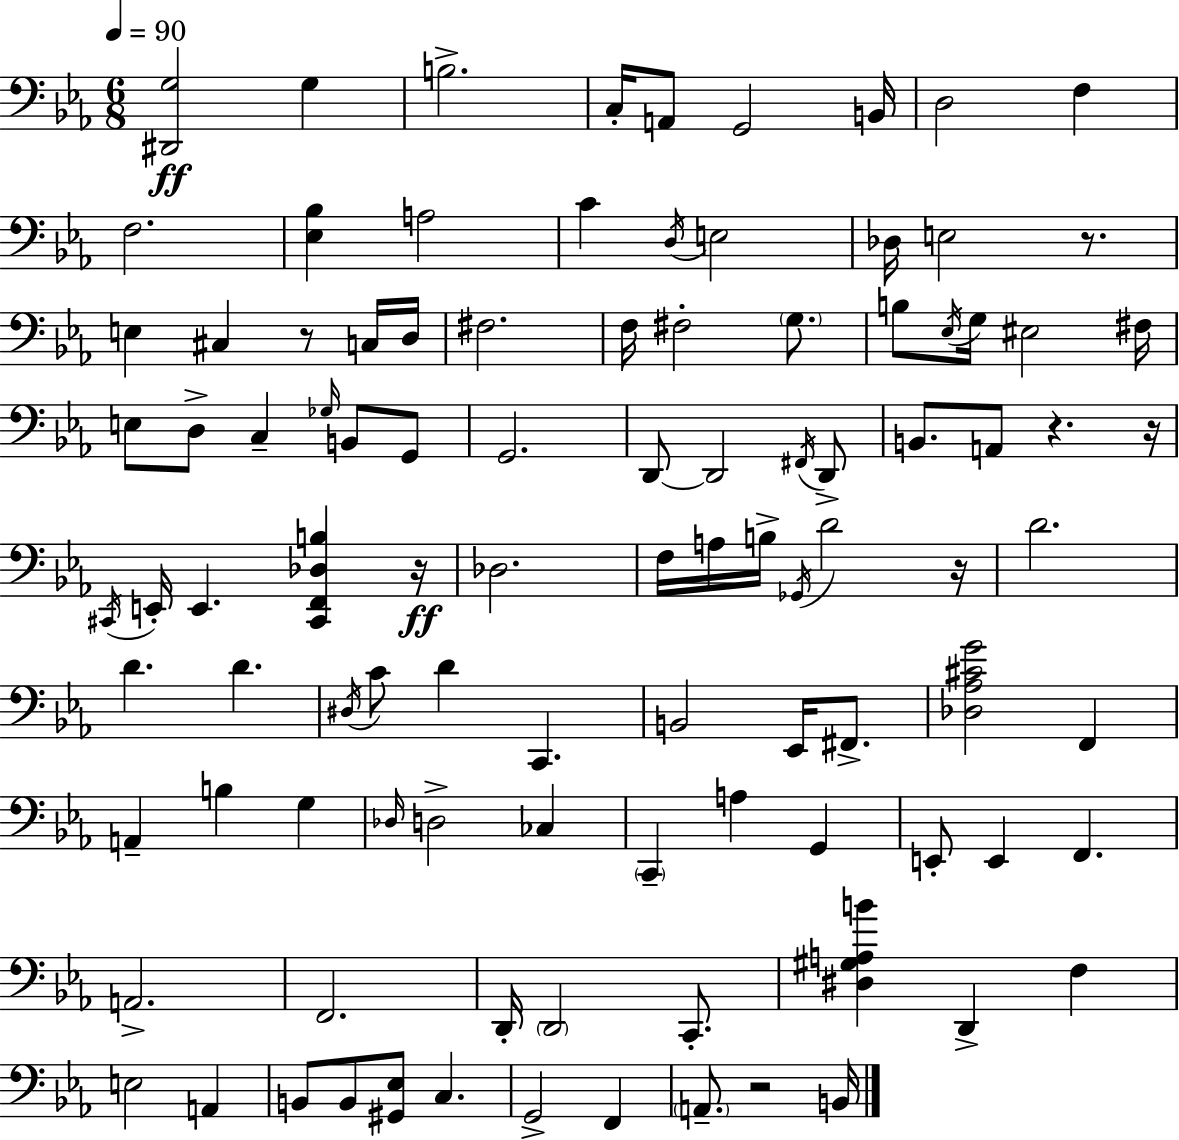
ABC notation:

X:1
T:
M:6/8
L:1/8
Q:1/4=90
K:Eb clef=bass
!ff![^D,,G,]4 G,2 | !accent!=B,6 | .C,/2 =A,, G,,4 =B,,/2 | D,4 F,2 |
F,6 | [E,B,]2 =A,4 | C2 {/D,/2} =E,4 | _D,/2 =E,4 z3/2 |
=E,2 ^C,2 z =C,/2 D,/2 | ^F,6 | F,/2 .^F,4 G,3/2 | =B, {/E,/2} G,/2 ^E,4 ^F,/2 |
=E, !accent!D, !tenuto!C,2 {_G,/2} =B,, =G,, | G,,6 | D,,- D,,4 {/^F,,/2} !accent!D,, | =B,,3/2 =A,, z3 z/2 |
{/^C,,/2} .=E,,/2 =E,,3 [^C,,F,,_D,=B,]2 !ff!z/2 | _D,6 | F,/2 =A,/2 !accent!=B,/2 {/_G,,/2} D4 z/2 | D6 |
D3 D3 | {/^D,/2} C =D2 C,,3 | =B,,4 E,,/2 !accent!^F,,3/2 | [_D,A,^CG]4 F,,2 |
!tenuto!=A,,2 =B,2 G,2 | {_D,/2} !accent!=D,4 _C,2 | !tenuto!C,,2 =A,2 G,,2 | .=E,, =E,,2 F,,3 |
!accent!=A,,6 | F,,6 | .D,,/2 D,,4 .C,,3/2 | [^D,^G,=A,=B]2 !accent!=D,,2 F,2 |
=E,4 =A,,2 | =B,, =B,, [^G,,E,] C,3 | !accent!G,,4 F,,2 | !tenuto!=A,,3/2 z4 =B,,/2 |]